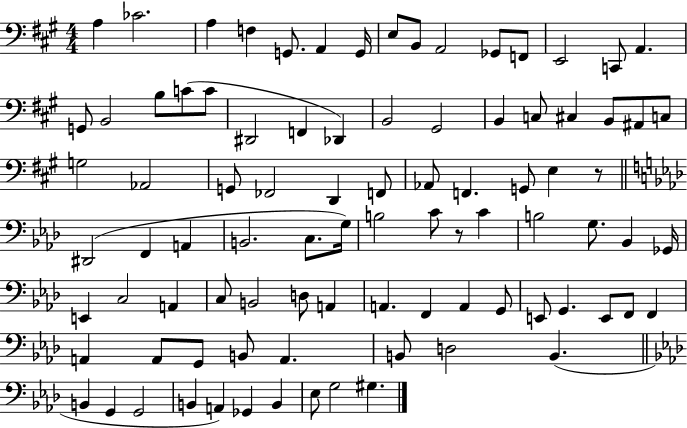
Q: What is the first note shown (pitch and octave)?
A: A3